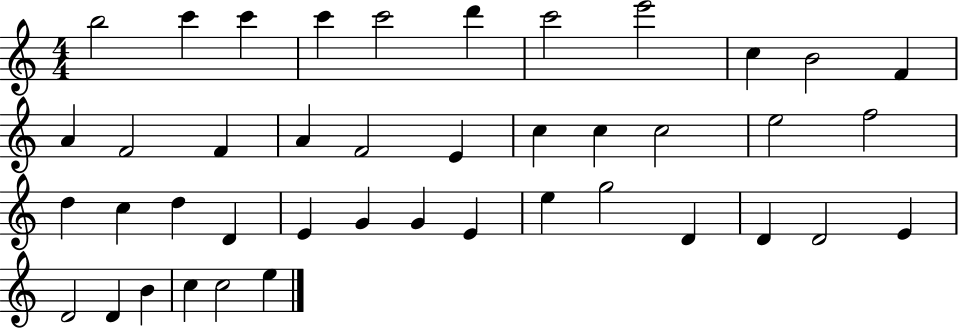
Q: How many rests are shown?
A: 0